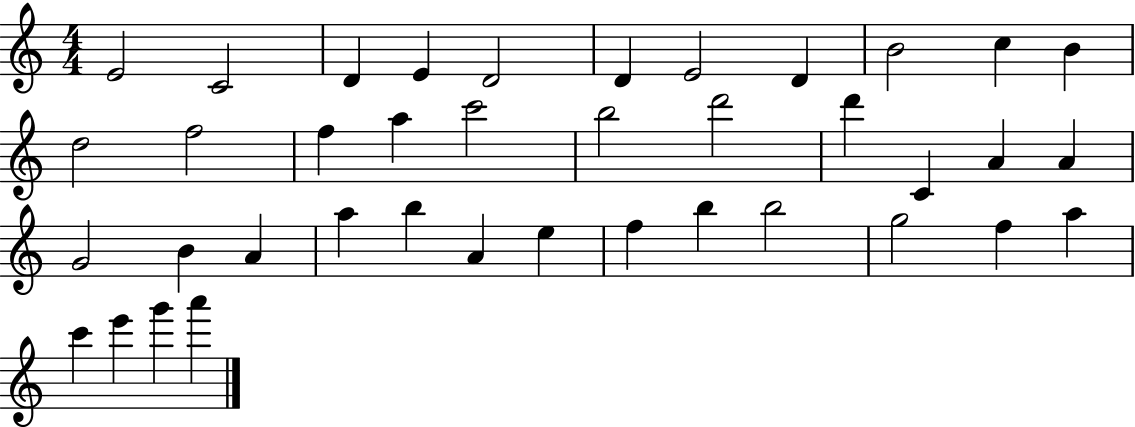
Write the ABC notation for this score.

X:1
T:
M:4/4
L:1/8
K:C
E4 C4 | D2 E2 D4 | D2 E4 D2 | B4 c2 B2 |
d4 f4 | f2 a2 c'4 | b4 d'4 | d'2 C2 A2 A2 |
G4 B2 A2 | a2 b2 A2 e2 | f2 b2 b4 | g4 f2 a2 |
c'2 e'2 g'2 a'2 |]